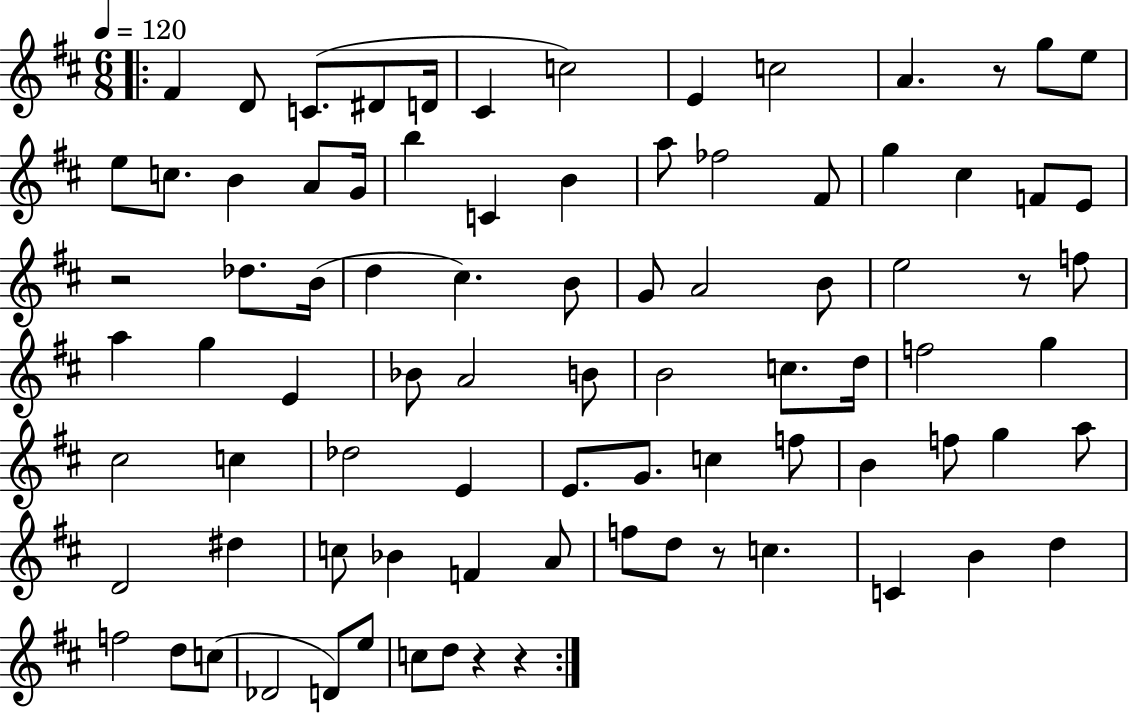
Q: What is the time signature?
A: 6/8